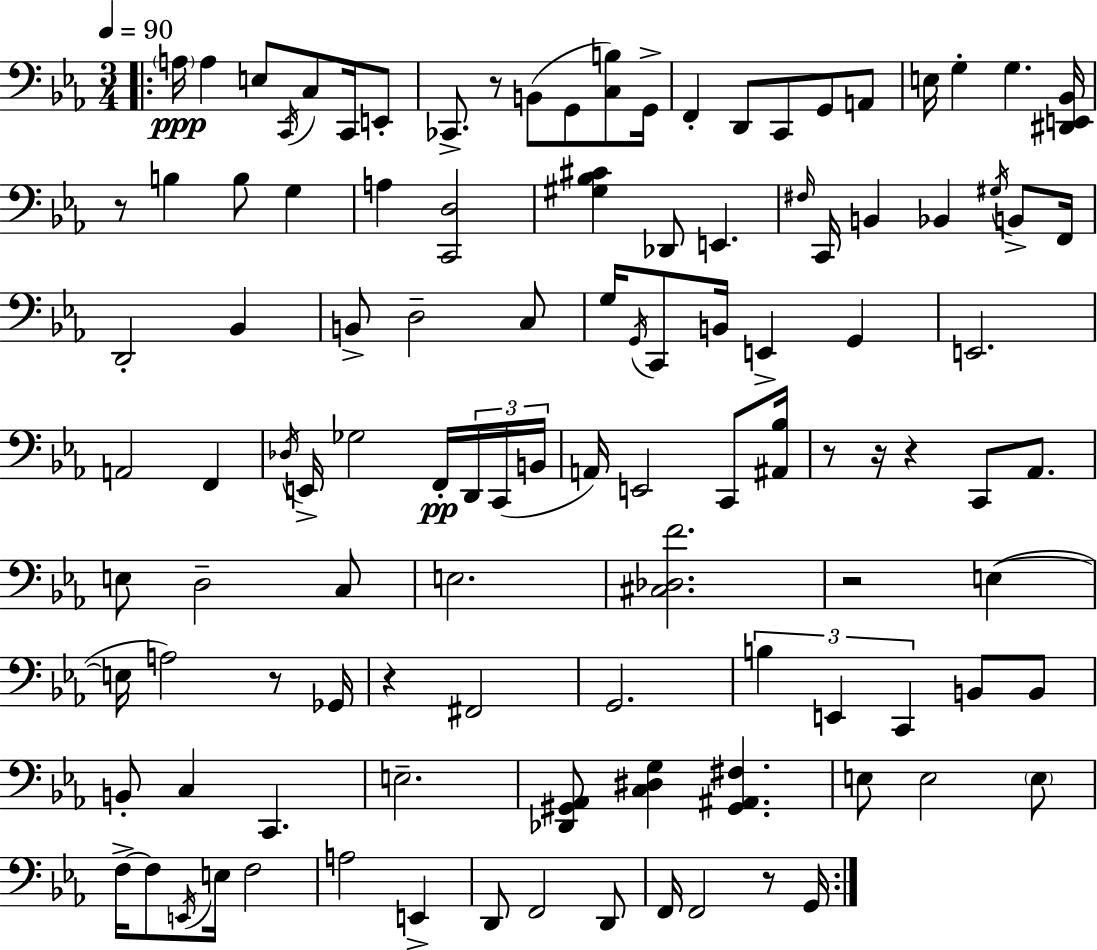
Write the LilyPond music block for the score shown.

{
  \clef bass
  \numericTimeSignature
  \time 3/4
  \key ees \major
  \tempo 4 = 90
  \repeat volta 2 { \bar ".|:" \parenthesize a16\ppp a4 e8 \acciaccatura { c,16 } c8 c,16 e,8-. | ces,8.-> r8 b,8( g,8 <c b>8) g,16-> | f,4-. d,8 c,8 g,8 a,8 | e16 g4-. g4. <dis, e, bes,>16 | \break r8 b4 b8 g4 | a4 <c, d>2 | <gis bes cis'>4 des,8 e,4. | \grace { fis16 } c,16 b,4 bes,4 \acciaccatura { gis16 } b,8-> f,16 | \break d,2-. bes,4 | b,8-> d2-- c8 | g16 \acciaccatura { g,16 } c,8 b,16 e,4-> g,4 | e,2. | \break a,2 f,4 | \acciaccatura { des16 } e,16-> ges2 f,16-.\pp \tuplet 3/2 { d,16 c,16( b,16 } | a,16) e,2 c,8 <ais, bes>16 | r8 r16 r4 c,8 aes,8. | \break e8 d2-- c8 | e2. | <cis des f'>2. | r2 e4~( | \break e16 a2) r8 ges,16 | r4 fis,2 | g,2. | \tuplet 3/2 { b4 e,4 c,4 } b,8 b,8 | \break b,8-. c4 c,4. | e2.-- | <des, gis, aes,>8 <c dis g>4 <gis, ais, fis>4. | e8 e2 \parenthesize e8 | \break f16->~ f8 \acciaccatura { e,16 } e16 f2 | a2 e,4-> | d,8 f,2 d,8 | f,16 f,2 r8 g,16 | \break }
}